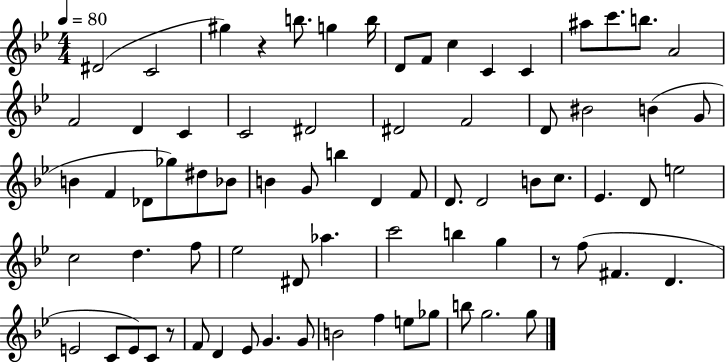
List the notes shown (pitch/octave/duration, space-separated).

D#4/h C4/h G#5/q R/q B5/e. G5/q B5/s D4/e F4/e C5/q C4/q C4/q A#5/e C6/e. B5/e. A4/h F4/h D4/q C4/q C4/h D#4/h D#4/h F4/h D4/e B#4/h B4/q G4/e B4/q F4/q Db4/e Gb5/e D#5/e Bb4/e B4/q G4/e B5/q D4/q F4/e D4/e. D4/h B4/e C5/e. Eb4/q. D4/e E5/h C5/h D5/q. F5/e Eb5/h D#4/e Ab5/q. C6/h B5/q G5/q R/e F5/e F#4/q. D4/q. E4/h C4/e E4/e C4/e R/e F4/e D4/q Eb4/e G4/q. G4/e B4/h F5/q E5/e Gb5/e B5/e G5/h. G5/e